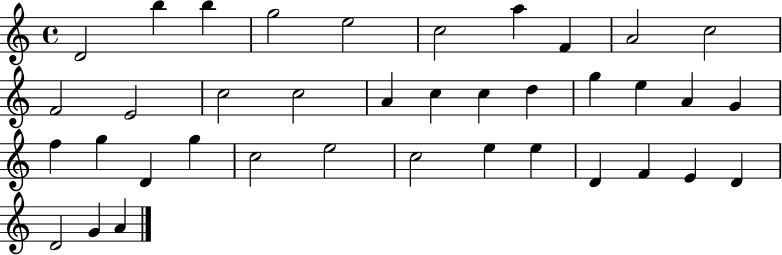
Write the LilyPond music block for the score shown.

{
  \clef treble
  \time 4/4
  \defaultTimeSignature
  \key c \major
  d'2 b''4 b''4 | g''2 e''2 | c''2 a''4 f'4 | a'2 c''2 | \break f'2 e'2 | c''2 c''2 | a'4 c''4 c''4 d''4 | g''4 e''4 a'4 g'4 | \break f''4 g''4 d'4 g''4 | c''2 e''2 | c''2 e''4 e''4 | d'4 f'4 e'4 d'4 | \break d'2 g'4 a'4 | \bar "|."
}